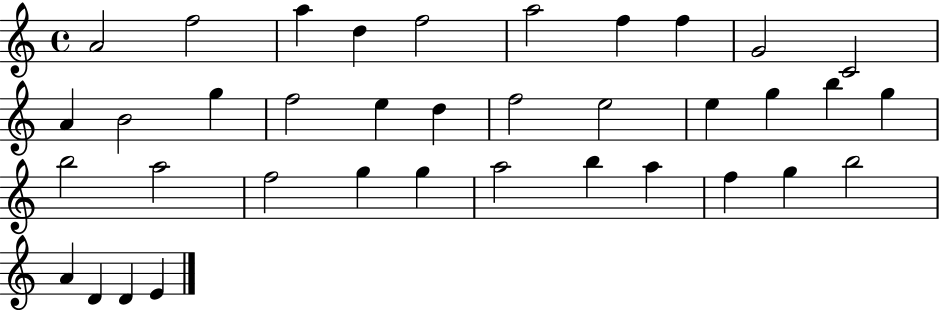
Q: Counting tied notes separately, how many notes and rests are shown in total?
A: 37